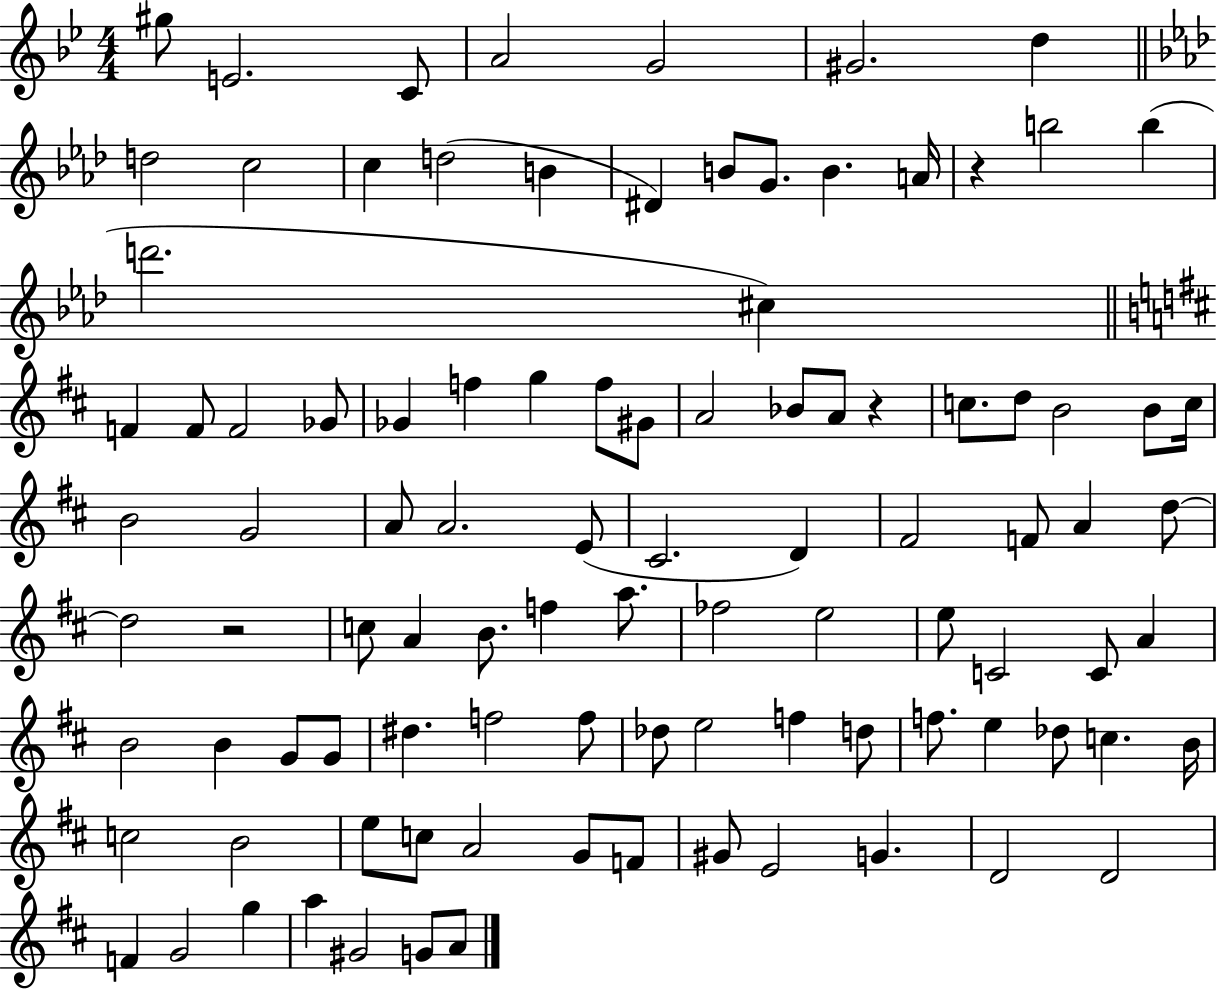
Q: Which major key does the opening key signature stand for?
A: Bb major